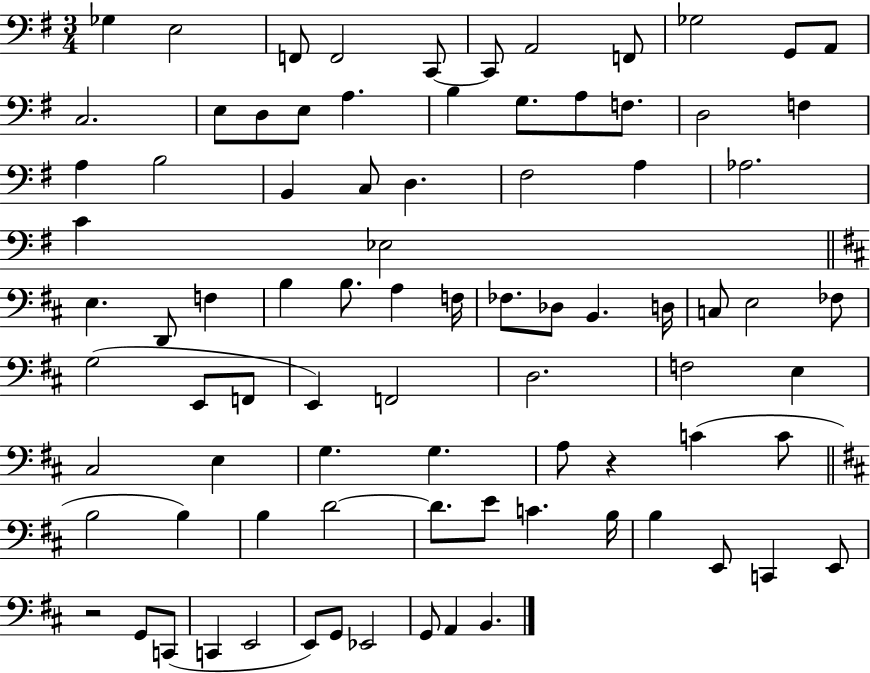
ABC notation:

X:1
T:
M:3/4
L:1/8
K:G clef=bass
_G,2 E,4 | =F,, =F,,4 C,,- | C,, A,,4 =F,, | _G,4 =G,, A,, |
C,6 | E, D, E, A,3 | B,2 G,3/2 A, =F,3/2 | D,4 =F,2 |
A,2 B,4 | B,,2 C, D,3 | F,4 A,2 | _A,6 |
C2 _E,4 ||
K:Bm clef=bass
E,3 D,, =F,2 | B,2 B,3/2 A,2 =F,/2 | _F,3/2 _D, B,,3 =D,/2 | =C, E,4 _F, |
(G,4 E,, =F,, | E,,2) =F,,4 | D,6 | =F,4 E,2 |
C,4 E,2 | G,3 G,3 | A, z2 (=C2 =C ||
K:D clef=bass
B,4 B,2) | B,2 D4- | D3/2 E =C3 B,/2 | B,2 E,, =C,,2 E,, |
z4 G,, (=C,, | =C,,2 E,,4 | E,,) G,, _E,,4 | G,, A,,2 B,,3 |]